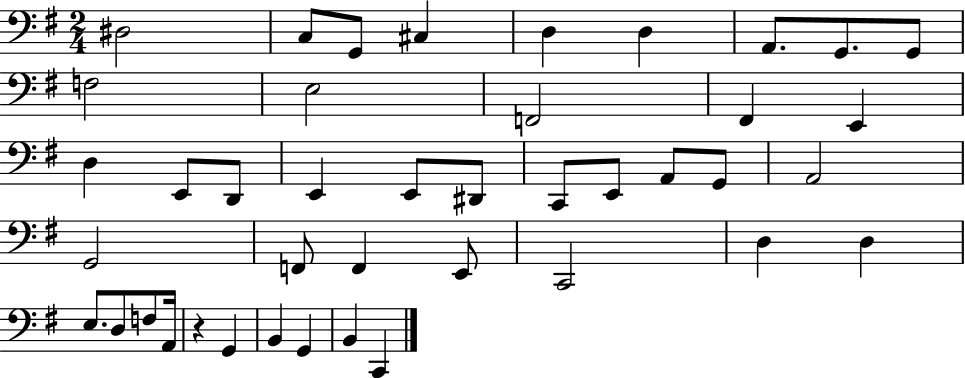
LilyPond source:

{
  \clef bass
  \numericTimeSignature
  \time 2/4
  \key g \major
  dis2 | c8 g,8 cis4 | d4 d4 | a,8. g,8. g,8 | \break f2 | e2 | f,2 | fis,4 e,4 | \break d4 e,8 d,8 | e,4 e,8 dis,8 | c,8 e,8 a,8 g,8 | a,2 | \break g,2 | f,8 f,4 e,8 | c,2 | d4 d4 | \break e8. d8 f8 a,16 | r4 g,4 | b,4 g,4 | b,4 c,4 | \break \bar "|."
}